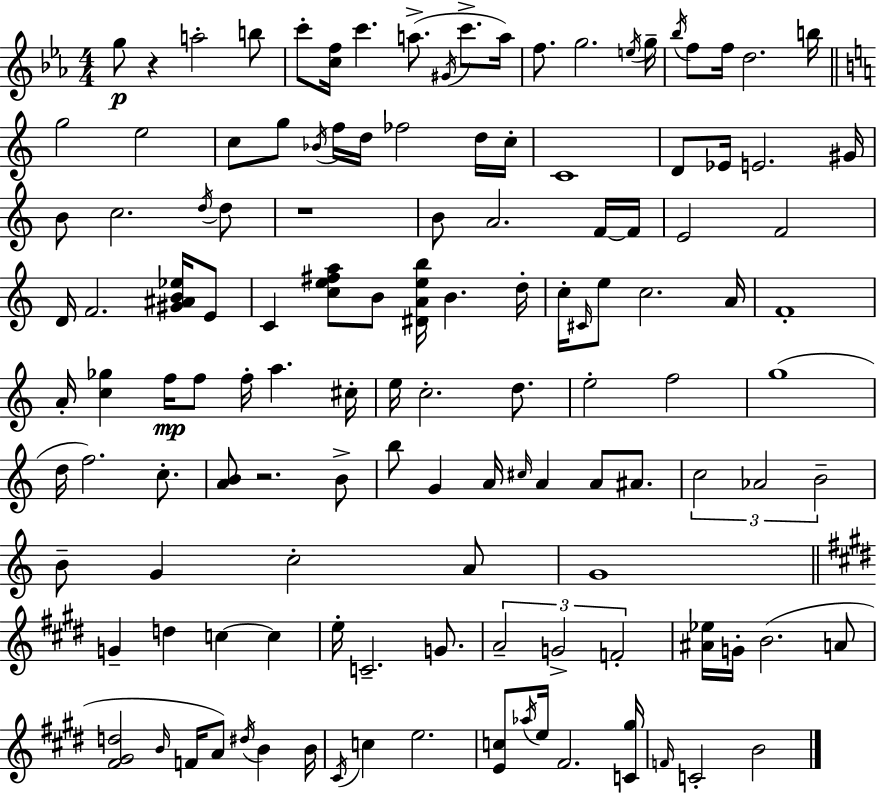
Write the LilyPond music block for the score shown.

{
  \clef treble
  \numericTimeSignature
  \time 4/4
  \key ees \major
  g''8\p r4 a''2-. b''8 | c'''8-. <c'' f''>16 c'''4. a''8.->( \acciaccatura { gis'16 } c'''8.-> a''16) | f''8. g''2. \acciaccatura { e''16 } g''16-- | \acciaccatura { bes''16 } f''8 f''16 d''2. b''16 | \break \bar "||" \break \key c \major g''2 e''2 | c''8 g''8 \acciaccatura { bes'16 } f''16 d''16 fes''2 d''16 c''16-. | c'1 | d'8 ees'16 e'2. gis'16 | \break b'8 c''2. \acciaccatura { d''16 } d''8 | r1 | b'8 a'2. f'16~ f'16 | e'2 f'2 | \break d'16 f'2. <gis' ais' b' ees''>16 e'8 | c'4 <c'' e'' fis'' a''>8 b'8 <dis' a' e'' b''>16 b'4. d''16-. | c''16-. \grace { cis'16 } e''8 c''2. a'16 | f'1-. | \break a'16-. <c'' ges''>4 f''16\mp f''8 f''16-. a''4. cis''16-. | e''16 c''2.-. d''8. | e''2-. f''2 | g''1( | \break d''16 f''2.) c''8.-. | <a' b'>8 r2. b'8-> | b''8 g'4 a'16 \grace { cis''16 } a'4 a'8 ais'8. | \tuplet 3/2 { c''2 aes'2 b'2-- } | \break b'8-- g'4 c''2-. a'8 | g'1 | \bar "||" \break \key e \major g'4-- d''4 c''4~ c''4 | e''16-. c'2.-- g'8. | \tuplet 3/2 { a'2-- g'2-> f'2-. } | <ais' ees''>16 g'16-. b'2.( a'8 | \break <fis' gis' d''>2 \grace { b'16 } f'16 a'8) \acciaccatura { dis''16 } b'4 b'16 | \acciaccatura { cis'16 } c''4 e''2. | <e' c''>8 \acciaccatura { aes''16 } e''16 fis'2. <c' gis''>16 | \grace { f'16 } c'2-. b'2 | \break \bar "|."
}